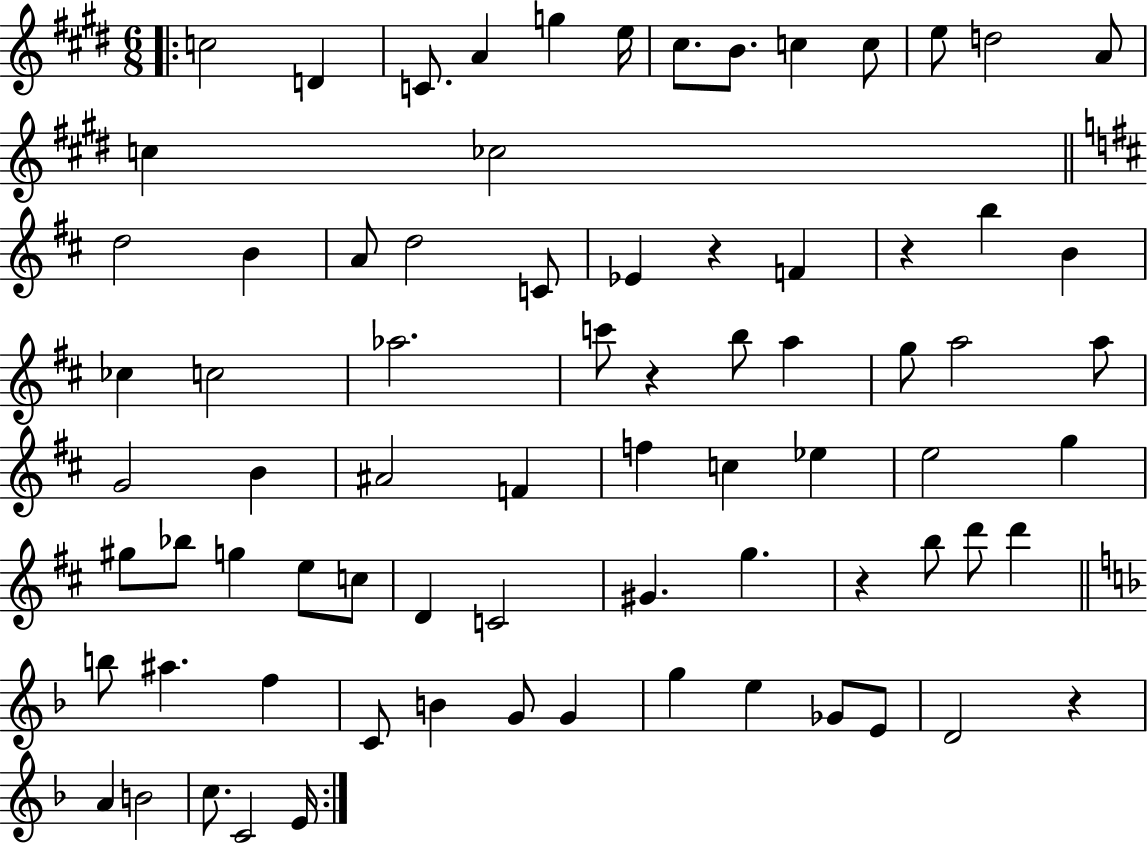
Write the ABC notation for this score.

X:1
T:
M:6/8
L:1/8
K:E
|: =c4 =D2 | =C3/2 A2 =g2 e/2 | c3/2 B3/2 =c2 =c | e =d4 A |
=c2 _c4 ||
K:D
d4 B2 | A d4 =C | _E2 z2 =F2 | z2 b2 B2 |
_c2 =c4 | _a6 | =c' z2 b a2 | g a4 a |
G4 B2 | ^A4 =F2 | =f2 =c2 _e2 | e4 g2 |
^g _b =g2 e =c | D2 =C4 | ^G3 =g3 | z2 b d' d'2 ||
K:F
=b ^a3 f2 | C =B2 G G2 | g2 e2 _G E | D4 z2 |
A2 =B4 | c3/2 C4 E/2 :|